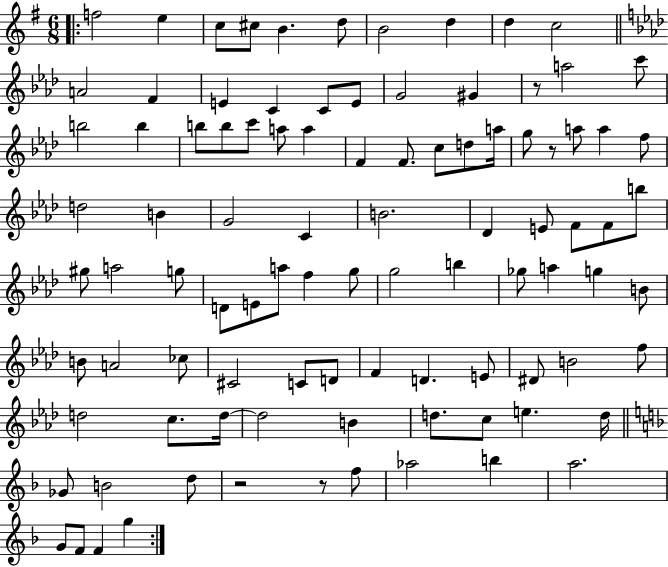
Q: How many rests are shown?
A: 4